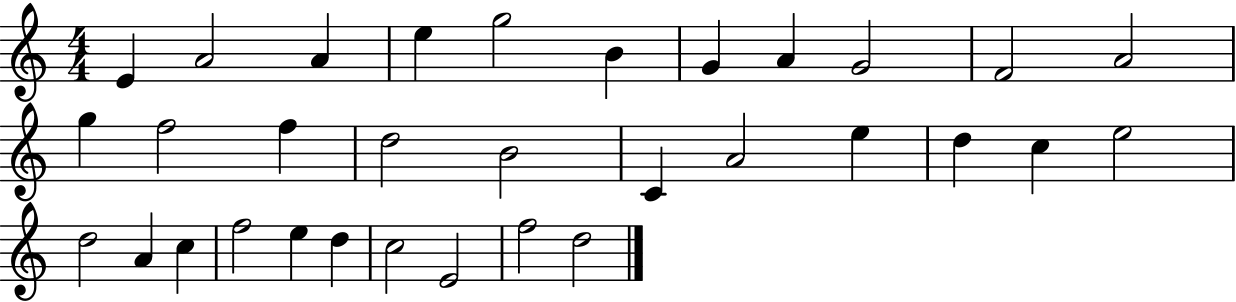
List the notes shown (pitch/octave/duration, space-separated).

E4/q A4/h A4/q E5/q G5/h B4/q G4/q A4/q G4/h F4/h A4/h G5/q F5/h F5/q D5/h B4/h C4/q A4/h E5/q D5/q C5/q E5/h D5/h A4/q C5/q F5/h E5/q D5/q C5/h E4/h F5/h D5/h